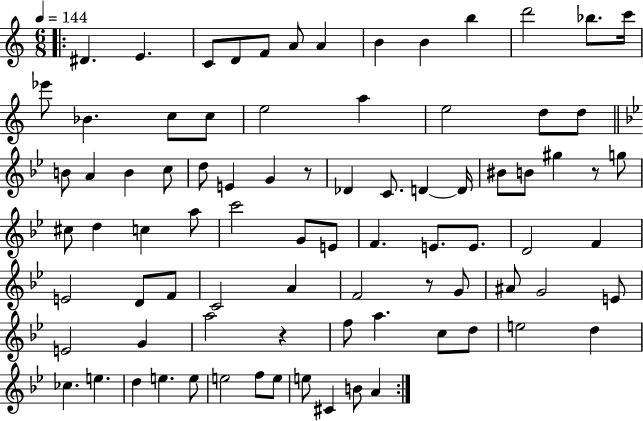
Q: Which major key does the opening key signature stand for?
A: C major